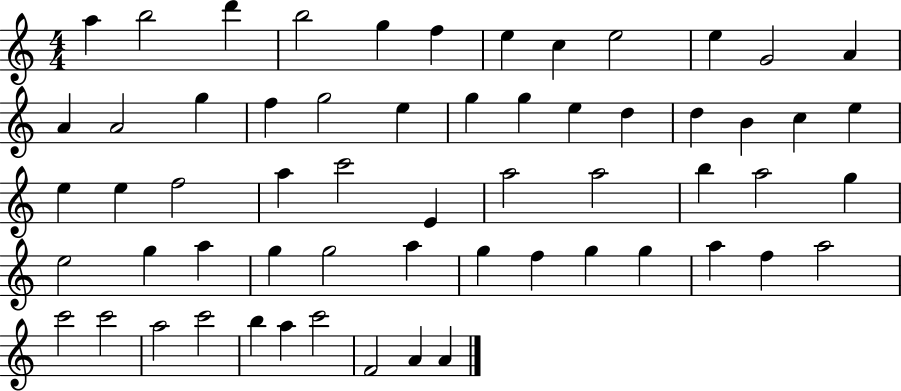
{
  \clef treble
  \numericTimeSignature
  \time 4/4
  \key c \major
  a''4 b''2 d'''4 | b''2 g''4 f''4 | e''4 c''4 e''2 | e''4 g'2 a'4 | \break a'4 a'2 g''4 | f''4 g''2 e''4 | g''4 g''4 e''4 d''4 | d''4 b'4 c''4 e''4 | \break e''4 e''4 f''2 | a''4 c'''2 e'4 | a''2 a''2 | b''4 a''2 g''4 | \break e''2 g''4 a''4 | g''4 g''2 a''4 | g''4 f''4 g''4 g''4 | a''4 f''4 a''2 | \break c'''2 c'''2 | a''2 c'''2 | b''4 a''4 c'''2 | f'2 a'4 a'4 | \break \bar "|."
}